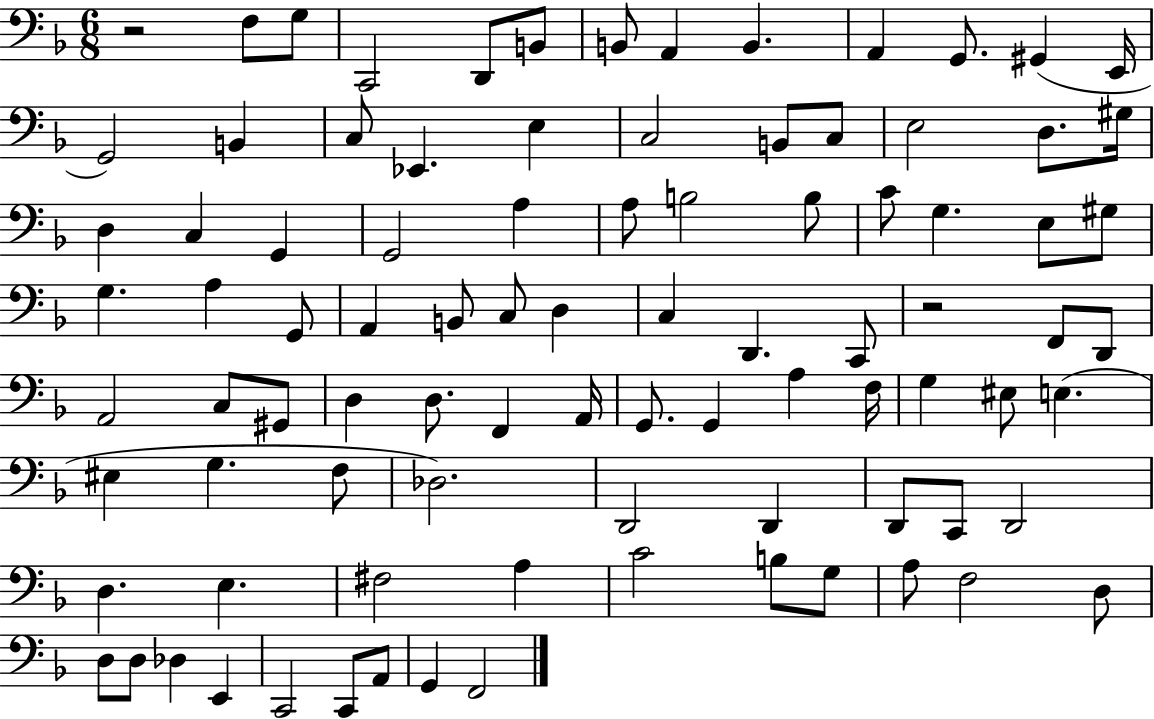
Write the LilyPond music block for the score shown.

{
  \clef bass
  \numericTimeSignature
  \time 6/8
  \key f \major
  r2 f8 g8 | c,2 d,8 b,8 | b,8 a,4 b,4. | a,4 g,8. gis,4( e,16 | \break g,2) b,4 | c8 ees,4. e4 | c2 b,8 c8 | e2 d8. gis16 | \break d4 c4 g,4 | g,2 a4 | a8 b2 b8 | c'8 g4. e8 gis8 | \break g4. a4 g,8 | a,4 b,8 c8 d4 | c4 d,4. c,8 | r2 f,8 d,8 | \break a,2 c8 gis,8 | d4 d8. f,4 a,16 | g,8. g,4 a4 f16 | g4 eis8 e4.( | \break eis4 g4. f8 | des2.) | d,2 d,4 | d,8 c,8 d,2 | \break d4. e4. | fis2 a4 | c'2 b8 g8 | a8 f2 d8 | \break d8 d8 des4 e,4 | c,2 c,8 a,8 | g,4 f,2 | \bar "|."
}